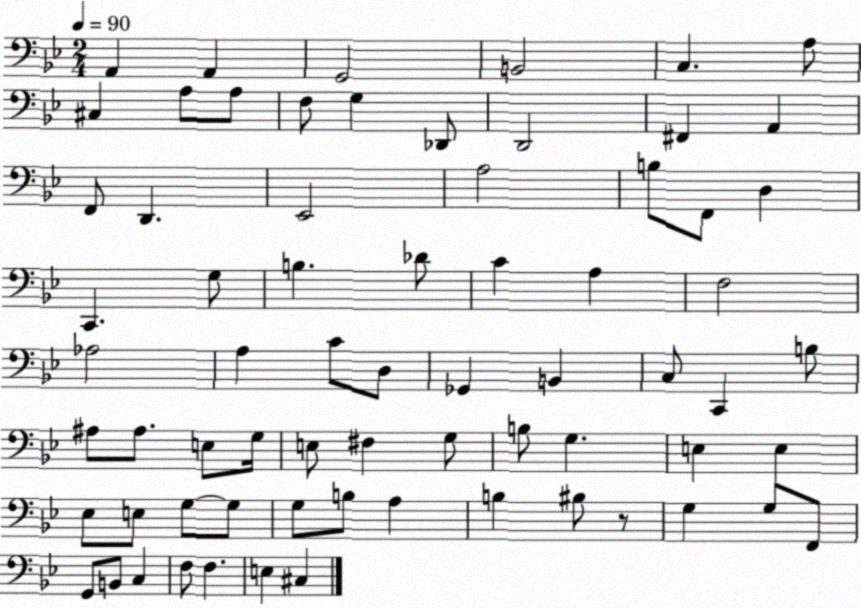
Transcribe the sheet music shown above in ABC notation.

X:1
T:
M:2/4
L:1/8
Q:1/4=90
K:Bb clef=bass
A,,2 A,,2 | G,,4 | =B,,4 | C,3 A, |
^C,2 A, A, | F, G,2 _D,, | D,,4 | ^F,,2 A,,2 |
F,, D,,3 | E,,4 | A,4 | =B, F,, D,2 |
C,,3 G, | =B,3 _D | C2 A,2 | F,4 |
_A,4 | A,2 C D, | _G,,2 =B,,2 | C, C,,2 =B, |
^A, ^A,3/2 =E, G,/2 | =E, ^F,2 G, | =B, G,3 | =E,2 =E,2 |
E, =E, G,- G, | G, =B, A,2 | =B,2 ^B, z | G,2 G, F,, |
G,, =B,, C,2 | F, F,3 | =E,2 ^C,2 |]